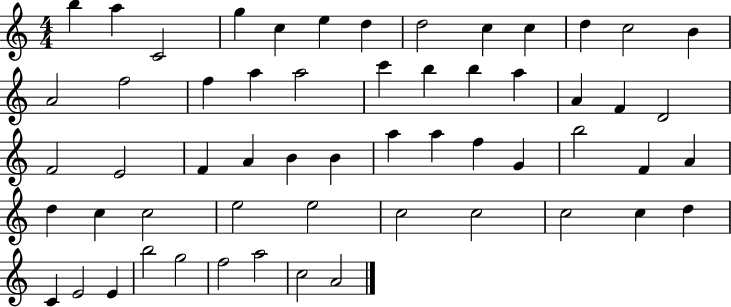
{
  \clef treble
  \numericTimeSignature
  \time 4/4
  \key c \major
  b''4 a''4 c'2 | g''4 c''4 e''4 d''4 | d''2 c''4 c''4 | d''4 c''2 b'4 | \break a'2 f''2 | f''4 a''4 a''2 | c'''4 b''4 b''4 a''4 | a'4 f'4 d'2 | \break f'2 e'2 | f'4 a'4 b'4 b'4 | a''4 a''4 f''4 g'4 | b''2 f'4 a'4 | \break d''4 c''4 c''2 | e''2 e''2 | c''2 c''2 | c''2 c''4 d''4 | \break c'4 e'2 e'4 | b''2 g''2 | f''2 a''2 | c''2 a'2 | \break \bar "|."
}